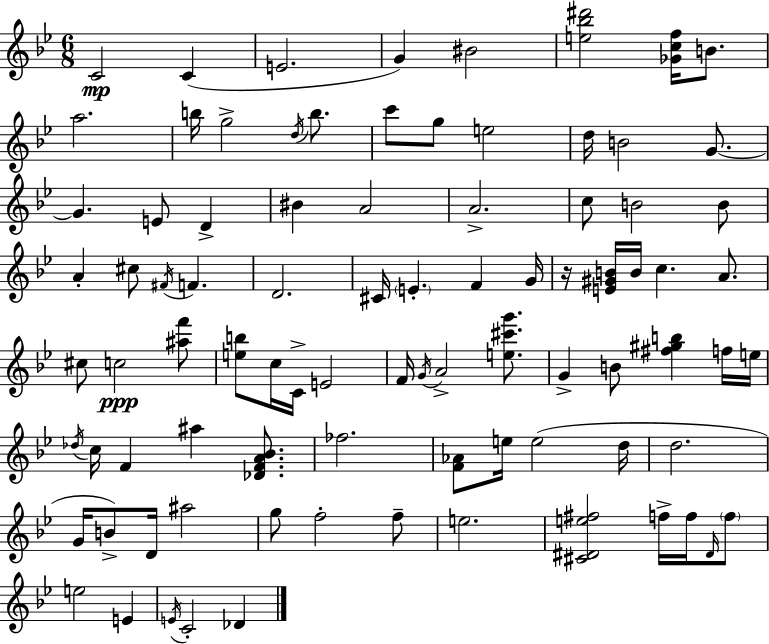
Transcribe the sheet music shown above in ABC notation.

X:1
T:
M:6/8
L:1/8
K:Gm
!mp!C4 (C2 | =E6 | G2) ^B4 | [=eb^d']4 [_Gcf]/2 =B3/2 |
a6 | =b/2 !accent!g4 {/d/2} =b3/2 | c' g =e4 | d/2 =B4 G3/2- |
G3 =E !accent!D2 | ^B2 A4 | !accent!A6 | c =B4 =B |
.A2 ^c {/^F/2} =F3 | D6 | ^C/2 .=E3 F2 G/2 | z/2 [=E^G=B]/2 =B/2 c3 A3/2 |
^c !ppp!=c4 [^af'] | [=e=b] c/2 !accent!C/2 =E4 | F/2 {/G/2} !accent!A4 [=e^c'g']3/2 | !accent!G2 =B [^f^g=b]2 =f/2 =e/2 |
{/_d/2} c/2 F2 ^a2 [_DF=AB]3/2 | _f6 | [F_A] =e/2 (=e4 d/2 | d6 |
G/2 !accent!=B) D/2 ^a4 | g .f4 !tenuto!f | =e6 | [^C^D=e^f]4 !accent!=f/2 =f/2 {^D/2} =f |
=e4 =E2 | {/=E/2} .C4 _D2 |]